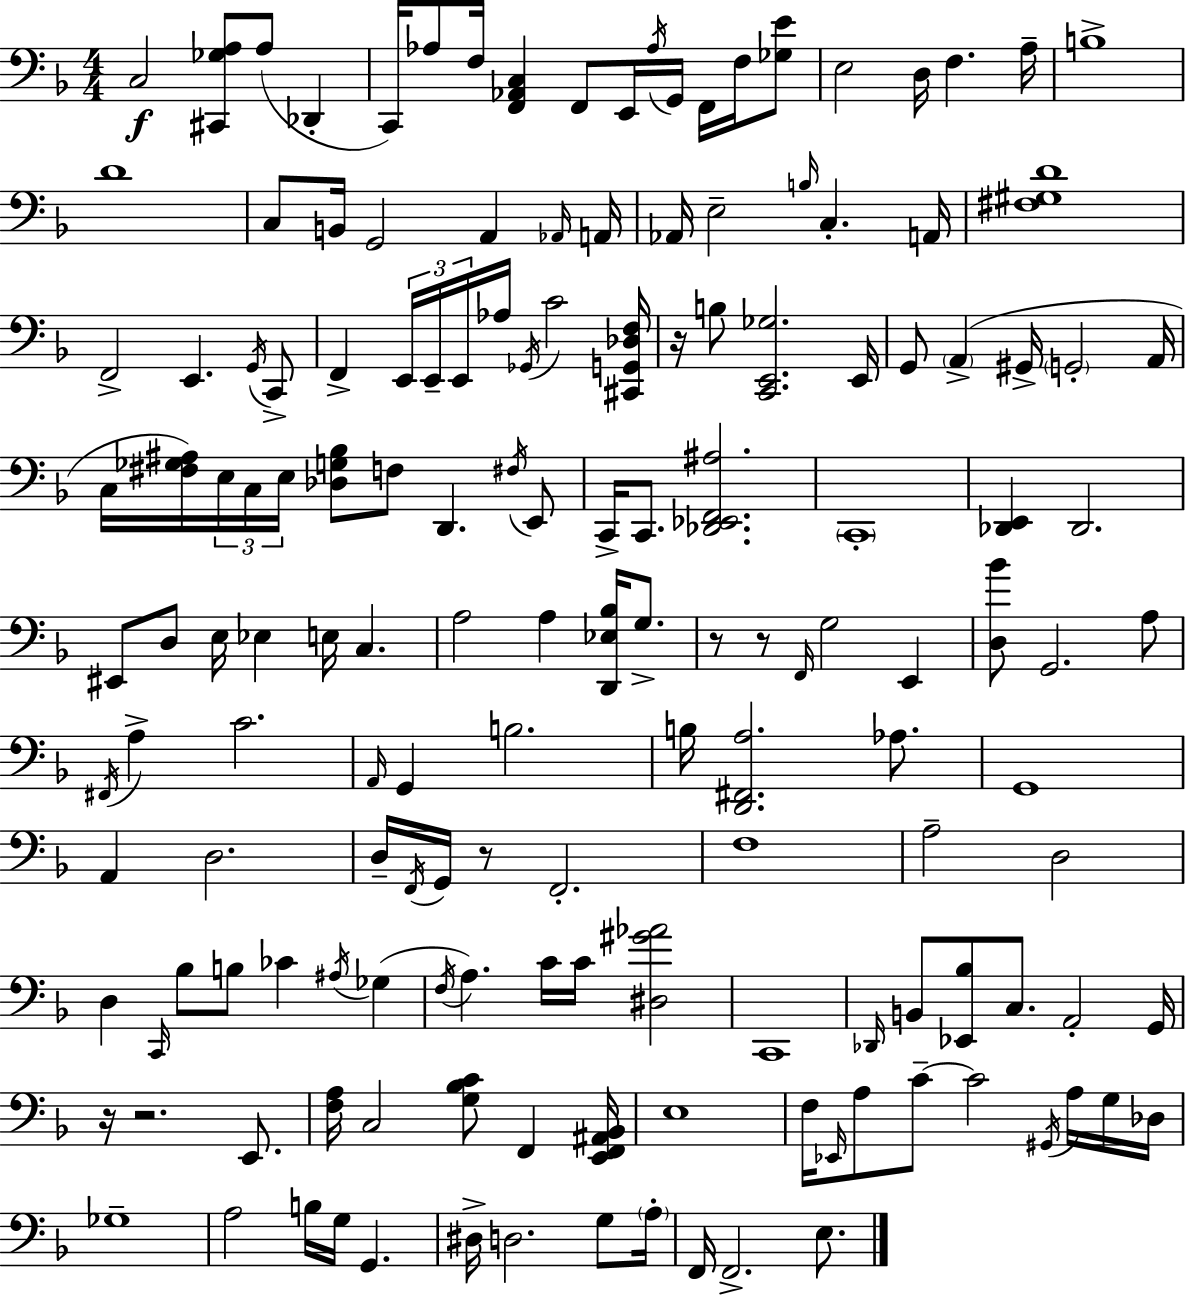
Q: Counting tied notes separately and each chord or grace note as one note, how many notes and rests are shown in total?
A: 157